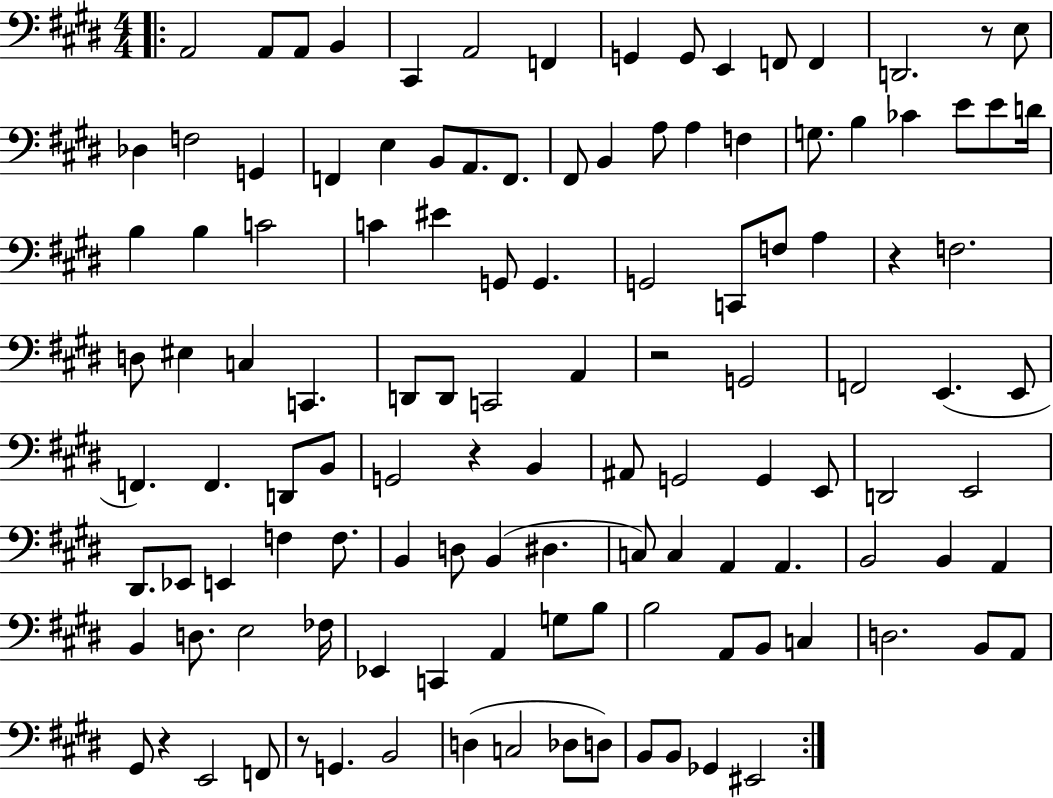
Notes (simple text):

A2/h A2/e A2/e B2/q C#2/q A2/h F2/q G2/q G2/e E2/q F2/e F2/q D2/h. R/e E3/e Db3/q F3/h G2/q F2/q E3/q B2/e A2/e. F2/e. F#2/e B2/q A3/e A3/q F3/q G3/e. B3/q Cb4/q E4/e E4/e D4/s B3/q B3/q C4/h C4/q E#4/q G2/e G2/q. G2/h C2/e F3/e A3/q R/q F3/h. D3/e E#3/q C3/q C2/q. D2/e D2/e C2/h A2/q R/h G2/h F2/h E2/q. E2/e F2/q. F2/q. D2/e B2/e G2/h R/q B2/q A#2/e G2/h G2/q E2/e D2/h E2/h D#2/e. Eb2/e E2/q F3/q F3/e. B2/q D3/e B2/q D#3/q. C3/e C3/q A2/q A2/q. B2/h B2/q A2/q B2/q D3/e. E3/h Fb3/s Eb2/q C2/q A2/q G3/e B3/e B3/h A2/e B2/e C3/q D3/h. B2/e A2/e G#2/e R/q E2/h F2/e R/e G2/q. B2/h D3/q C3/h Db3/e D3/e B2/e B2/e Gb2/q E#2/h